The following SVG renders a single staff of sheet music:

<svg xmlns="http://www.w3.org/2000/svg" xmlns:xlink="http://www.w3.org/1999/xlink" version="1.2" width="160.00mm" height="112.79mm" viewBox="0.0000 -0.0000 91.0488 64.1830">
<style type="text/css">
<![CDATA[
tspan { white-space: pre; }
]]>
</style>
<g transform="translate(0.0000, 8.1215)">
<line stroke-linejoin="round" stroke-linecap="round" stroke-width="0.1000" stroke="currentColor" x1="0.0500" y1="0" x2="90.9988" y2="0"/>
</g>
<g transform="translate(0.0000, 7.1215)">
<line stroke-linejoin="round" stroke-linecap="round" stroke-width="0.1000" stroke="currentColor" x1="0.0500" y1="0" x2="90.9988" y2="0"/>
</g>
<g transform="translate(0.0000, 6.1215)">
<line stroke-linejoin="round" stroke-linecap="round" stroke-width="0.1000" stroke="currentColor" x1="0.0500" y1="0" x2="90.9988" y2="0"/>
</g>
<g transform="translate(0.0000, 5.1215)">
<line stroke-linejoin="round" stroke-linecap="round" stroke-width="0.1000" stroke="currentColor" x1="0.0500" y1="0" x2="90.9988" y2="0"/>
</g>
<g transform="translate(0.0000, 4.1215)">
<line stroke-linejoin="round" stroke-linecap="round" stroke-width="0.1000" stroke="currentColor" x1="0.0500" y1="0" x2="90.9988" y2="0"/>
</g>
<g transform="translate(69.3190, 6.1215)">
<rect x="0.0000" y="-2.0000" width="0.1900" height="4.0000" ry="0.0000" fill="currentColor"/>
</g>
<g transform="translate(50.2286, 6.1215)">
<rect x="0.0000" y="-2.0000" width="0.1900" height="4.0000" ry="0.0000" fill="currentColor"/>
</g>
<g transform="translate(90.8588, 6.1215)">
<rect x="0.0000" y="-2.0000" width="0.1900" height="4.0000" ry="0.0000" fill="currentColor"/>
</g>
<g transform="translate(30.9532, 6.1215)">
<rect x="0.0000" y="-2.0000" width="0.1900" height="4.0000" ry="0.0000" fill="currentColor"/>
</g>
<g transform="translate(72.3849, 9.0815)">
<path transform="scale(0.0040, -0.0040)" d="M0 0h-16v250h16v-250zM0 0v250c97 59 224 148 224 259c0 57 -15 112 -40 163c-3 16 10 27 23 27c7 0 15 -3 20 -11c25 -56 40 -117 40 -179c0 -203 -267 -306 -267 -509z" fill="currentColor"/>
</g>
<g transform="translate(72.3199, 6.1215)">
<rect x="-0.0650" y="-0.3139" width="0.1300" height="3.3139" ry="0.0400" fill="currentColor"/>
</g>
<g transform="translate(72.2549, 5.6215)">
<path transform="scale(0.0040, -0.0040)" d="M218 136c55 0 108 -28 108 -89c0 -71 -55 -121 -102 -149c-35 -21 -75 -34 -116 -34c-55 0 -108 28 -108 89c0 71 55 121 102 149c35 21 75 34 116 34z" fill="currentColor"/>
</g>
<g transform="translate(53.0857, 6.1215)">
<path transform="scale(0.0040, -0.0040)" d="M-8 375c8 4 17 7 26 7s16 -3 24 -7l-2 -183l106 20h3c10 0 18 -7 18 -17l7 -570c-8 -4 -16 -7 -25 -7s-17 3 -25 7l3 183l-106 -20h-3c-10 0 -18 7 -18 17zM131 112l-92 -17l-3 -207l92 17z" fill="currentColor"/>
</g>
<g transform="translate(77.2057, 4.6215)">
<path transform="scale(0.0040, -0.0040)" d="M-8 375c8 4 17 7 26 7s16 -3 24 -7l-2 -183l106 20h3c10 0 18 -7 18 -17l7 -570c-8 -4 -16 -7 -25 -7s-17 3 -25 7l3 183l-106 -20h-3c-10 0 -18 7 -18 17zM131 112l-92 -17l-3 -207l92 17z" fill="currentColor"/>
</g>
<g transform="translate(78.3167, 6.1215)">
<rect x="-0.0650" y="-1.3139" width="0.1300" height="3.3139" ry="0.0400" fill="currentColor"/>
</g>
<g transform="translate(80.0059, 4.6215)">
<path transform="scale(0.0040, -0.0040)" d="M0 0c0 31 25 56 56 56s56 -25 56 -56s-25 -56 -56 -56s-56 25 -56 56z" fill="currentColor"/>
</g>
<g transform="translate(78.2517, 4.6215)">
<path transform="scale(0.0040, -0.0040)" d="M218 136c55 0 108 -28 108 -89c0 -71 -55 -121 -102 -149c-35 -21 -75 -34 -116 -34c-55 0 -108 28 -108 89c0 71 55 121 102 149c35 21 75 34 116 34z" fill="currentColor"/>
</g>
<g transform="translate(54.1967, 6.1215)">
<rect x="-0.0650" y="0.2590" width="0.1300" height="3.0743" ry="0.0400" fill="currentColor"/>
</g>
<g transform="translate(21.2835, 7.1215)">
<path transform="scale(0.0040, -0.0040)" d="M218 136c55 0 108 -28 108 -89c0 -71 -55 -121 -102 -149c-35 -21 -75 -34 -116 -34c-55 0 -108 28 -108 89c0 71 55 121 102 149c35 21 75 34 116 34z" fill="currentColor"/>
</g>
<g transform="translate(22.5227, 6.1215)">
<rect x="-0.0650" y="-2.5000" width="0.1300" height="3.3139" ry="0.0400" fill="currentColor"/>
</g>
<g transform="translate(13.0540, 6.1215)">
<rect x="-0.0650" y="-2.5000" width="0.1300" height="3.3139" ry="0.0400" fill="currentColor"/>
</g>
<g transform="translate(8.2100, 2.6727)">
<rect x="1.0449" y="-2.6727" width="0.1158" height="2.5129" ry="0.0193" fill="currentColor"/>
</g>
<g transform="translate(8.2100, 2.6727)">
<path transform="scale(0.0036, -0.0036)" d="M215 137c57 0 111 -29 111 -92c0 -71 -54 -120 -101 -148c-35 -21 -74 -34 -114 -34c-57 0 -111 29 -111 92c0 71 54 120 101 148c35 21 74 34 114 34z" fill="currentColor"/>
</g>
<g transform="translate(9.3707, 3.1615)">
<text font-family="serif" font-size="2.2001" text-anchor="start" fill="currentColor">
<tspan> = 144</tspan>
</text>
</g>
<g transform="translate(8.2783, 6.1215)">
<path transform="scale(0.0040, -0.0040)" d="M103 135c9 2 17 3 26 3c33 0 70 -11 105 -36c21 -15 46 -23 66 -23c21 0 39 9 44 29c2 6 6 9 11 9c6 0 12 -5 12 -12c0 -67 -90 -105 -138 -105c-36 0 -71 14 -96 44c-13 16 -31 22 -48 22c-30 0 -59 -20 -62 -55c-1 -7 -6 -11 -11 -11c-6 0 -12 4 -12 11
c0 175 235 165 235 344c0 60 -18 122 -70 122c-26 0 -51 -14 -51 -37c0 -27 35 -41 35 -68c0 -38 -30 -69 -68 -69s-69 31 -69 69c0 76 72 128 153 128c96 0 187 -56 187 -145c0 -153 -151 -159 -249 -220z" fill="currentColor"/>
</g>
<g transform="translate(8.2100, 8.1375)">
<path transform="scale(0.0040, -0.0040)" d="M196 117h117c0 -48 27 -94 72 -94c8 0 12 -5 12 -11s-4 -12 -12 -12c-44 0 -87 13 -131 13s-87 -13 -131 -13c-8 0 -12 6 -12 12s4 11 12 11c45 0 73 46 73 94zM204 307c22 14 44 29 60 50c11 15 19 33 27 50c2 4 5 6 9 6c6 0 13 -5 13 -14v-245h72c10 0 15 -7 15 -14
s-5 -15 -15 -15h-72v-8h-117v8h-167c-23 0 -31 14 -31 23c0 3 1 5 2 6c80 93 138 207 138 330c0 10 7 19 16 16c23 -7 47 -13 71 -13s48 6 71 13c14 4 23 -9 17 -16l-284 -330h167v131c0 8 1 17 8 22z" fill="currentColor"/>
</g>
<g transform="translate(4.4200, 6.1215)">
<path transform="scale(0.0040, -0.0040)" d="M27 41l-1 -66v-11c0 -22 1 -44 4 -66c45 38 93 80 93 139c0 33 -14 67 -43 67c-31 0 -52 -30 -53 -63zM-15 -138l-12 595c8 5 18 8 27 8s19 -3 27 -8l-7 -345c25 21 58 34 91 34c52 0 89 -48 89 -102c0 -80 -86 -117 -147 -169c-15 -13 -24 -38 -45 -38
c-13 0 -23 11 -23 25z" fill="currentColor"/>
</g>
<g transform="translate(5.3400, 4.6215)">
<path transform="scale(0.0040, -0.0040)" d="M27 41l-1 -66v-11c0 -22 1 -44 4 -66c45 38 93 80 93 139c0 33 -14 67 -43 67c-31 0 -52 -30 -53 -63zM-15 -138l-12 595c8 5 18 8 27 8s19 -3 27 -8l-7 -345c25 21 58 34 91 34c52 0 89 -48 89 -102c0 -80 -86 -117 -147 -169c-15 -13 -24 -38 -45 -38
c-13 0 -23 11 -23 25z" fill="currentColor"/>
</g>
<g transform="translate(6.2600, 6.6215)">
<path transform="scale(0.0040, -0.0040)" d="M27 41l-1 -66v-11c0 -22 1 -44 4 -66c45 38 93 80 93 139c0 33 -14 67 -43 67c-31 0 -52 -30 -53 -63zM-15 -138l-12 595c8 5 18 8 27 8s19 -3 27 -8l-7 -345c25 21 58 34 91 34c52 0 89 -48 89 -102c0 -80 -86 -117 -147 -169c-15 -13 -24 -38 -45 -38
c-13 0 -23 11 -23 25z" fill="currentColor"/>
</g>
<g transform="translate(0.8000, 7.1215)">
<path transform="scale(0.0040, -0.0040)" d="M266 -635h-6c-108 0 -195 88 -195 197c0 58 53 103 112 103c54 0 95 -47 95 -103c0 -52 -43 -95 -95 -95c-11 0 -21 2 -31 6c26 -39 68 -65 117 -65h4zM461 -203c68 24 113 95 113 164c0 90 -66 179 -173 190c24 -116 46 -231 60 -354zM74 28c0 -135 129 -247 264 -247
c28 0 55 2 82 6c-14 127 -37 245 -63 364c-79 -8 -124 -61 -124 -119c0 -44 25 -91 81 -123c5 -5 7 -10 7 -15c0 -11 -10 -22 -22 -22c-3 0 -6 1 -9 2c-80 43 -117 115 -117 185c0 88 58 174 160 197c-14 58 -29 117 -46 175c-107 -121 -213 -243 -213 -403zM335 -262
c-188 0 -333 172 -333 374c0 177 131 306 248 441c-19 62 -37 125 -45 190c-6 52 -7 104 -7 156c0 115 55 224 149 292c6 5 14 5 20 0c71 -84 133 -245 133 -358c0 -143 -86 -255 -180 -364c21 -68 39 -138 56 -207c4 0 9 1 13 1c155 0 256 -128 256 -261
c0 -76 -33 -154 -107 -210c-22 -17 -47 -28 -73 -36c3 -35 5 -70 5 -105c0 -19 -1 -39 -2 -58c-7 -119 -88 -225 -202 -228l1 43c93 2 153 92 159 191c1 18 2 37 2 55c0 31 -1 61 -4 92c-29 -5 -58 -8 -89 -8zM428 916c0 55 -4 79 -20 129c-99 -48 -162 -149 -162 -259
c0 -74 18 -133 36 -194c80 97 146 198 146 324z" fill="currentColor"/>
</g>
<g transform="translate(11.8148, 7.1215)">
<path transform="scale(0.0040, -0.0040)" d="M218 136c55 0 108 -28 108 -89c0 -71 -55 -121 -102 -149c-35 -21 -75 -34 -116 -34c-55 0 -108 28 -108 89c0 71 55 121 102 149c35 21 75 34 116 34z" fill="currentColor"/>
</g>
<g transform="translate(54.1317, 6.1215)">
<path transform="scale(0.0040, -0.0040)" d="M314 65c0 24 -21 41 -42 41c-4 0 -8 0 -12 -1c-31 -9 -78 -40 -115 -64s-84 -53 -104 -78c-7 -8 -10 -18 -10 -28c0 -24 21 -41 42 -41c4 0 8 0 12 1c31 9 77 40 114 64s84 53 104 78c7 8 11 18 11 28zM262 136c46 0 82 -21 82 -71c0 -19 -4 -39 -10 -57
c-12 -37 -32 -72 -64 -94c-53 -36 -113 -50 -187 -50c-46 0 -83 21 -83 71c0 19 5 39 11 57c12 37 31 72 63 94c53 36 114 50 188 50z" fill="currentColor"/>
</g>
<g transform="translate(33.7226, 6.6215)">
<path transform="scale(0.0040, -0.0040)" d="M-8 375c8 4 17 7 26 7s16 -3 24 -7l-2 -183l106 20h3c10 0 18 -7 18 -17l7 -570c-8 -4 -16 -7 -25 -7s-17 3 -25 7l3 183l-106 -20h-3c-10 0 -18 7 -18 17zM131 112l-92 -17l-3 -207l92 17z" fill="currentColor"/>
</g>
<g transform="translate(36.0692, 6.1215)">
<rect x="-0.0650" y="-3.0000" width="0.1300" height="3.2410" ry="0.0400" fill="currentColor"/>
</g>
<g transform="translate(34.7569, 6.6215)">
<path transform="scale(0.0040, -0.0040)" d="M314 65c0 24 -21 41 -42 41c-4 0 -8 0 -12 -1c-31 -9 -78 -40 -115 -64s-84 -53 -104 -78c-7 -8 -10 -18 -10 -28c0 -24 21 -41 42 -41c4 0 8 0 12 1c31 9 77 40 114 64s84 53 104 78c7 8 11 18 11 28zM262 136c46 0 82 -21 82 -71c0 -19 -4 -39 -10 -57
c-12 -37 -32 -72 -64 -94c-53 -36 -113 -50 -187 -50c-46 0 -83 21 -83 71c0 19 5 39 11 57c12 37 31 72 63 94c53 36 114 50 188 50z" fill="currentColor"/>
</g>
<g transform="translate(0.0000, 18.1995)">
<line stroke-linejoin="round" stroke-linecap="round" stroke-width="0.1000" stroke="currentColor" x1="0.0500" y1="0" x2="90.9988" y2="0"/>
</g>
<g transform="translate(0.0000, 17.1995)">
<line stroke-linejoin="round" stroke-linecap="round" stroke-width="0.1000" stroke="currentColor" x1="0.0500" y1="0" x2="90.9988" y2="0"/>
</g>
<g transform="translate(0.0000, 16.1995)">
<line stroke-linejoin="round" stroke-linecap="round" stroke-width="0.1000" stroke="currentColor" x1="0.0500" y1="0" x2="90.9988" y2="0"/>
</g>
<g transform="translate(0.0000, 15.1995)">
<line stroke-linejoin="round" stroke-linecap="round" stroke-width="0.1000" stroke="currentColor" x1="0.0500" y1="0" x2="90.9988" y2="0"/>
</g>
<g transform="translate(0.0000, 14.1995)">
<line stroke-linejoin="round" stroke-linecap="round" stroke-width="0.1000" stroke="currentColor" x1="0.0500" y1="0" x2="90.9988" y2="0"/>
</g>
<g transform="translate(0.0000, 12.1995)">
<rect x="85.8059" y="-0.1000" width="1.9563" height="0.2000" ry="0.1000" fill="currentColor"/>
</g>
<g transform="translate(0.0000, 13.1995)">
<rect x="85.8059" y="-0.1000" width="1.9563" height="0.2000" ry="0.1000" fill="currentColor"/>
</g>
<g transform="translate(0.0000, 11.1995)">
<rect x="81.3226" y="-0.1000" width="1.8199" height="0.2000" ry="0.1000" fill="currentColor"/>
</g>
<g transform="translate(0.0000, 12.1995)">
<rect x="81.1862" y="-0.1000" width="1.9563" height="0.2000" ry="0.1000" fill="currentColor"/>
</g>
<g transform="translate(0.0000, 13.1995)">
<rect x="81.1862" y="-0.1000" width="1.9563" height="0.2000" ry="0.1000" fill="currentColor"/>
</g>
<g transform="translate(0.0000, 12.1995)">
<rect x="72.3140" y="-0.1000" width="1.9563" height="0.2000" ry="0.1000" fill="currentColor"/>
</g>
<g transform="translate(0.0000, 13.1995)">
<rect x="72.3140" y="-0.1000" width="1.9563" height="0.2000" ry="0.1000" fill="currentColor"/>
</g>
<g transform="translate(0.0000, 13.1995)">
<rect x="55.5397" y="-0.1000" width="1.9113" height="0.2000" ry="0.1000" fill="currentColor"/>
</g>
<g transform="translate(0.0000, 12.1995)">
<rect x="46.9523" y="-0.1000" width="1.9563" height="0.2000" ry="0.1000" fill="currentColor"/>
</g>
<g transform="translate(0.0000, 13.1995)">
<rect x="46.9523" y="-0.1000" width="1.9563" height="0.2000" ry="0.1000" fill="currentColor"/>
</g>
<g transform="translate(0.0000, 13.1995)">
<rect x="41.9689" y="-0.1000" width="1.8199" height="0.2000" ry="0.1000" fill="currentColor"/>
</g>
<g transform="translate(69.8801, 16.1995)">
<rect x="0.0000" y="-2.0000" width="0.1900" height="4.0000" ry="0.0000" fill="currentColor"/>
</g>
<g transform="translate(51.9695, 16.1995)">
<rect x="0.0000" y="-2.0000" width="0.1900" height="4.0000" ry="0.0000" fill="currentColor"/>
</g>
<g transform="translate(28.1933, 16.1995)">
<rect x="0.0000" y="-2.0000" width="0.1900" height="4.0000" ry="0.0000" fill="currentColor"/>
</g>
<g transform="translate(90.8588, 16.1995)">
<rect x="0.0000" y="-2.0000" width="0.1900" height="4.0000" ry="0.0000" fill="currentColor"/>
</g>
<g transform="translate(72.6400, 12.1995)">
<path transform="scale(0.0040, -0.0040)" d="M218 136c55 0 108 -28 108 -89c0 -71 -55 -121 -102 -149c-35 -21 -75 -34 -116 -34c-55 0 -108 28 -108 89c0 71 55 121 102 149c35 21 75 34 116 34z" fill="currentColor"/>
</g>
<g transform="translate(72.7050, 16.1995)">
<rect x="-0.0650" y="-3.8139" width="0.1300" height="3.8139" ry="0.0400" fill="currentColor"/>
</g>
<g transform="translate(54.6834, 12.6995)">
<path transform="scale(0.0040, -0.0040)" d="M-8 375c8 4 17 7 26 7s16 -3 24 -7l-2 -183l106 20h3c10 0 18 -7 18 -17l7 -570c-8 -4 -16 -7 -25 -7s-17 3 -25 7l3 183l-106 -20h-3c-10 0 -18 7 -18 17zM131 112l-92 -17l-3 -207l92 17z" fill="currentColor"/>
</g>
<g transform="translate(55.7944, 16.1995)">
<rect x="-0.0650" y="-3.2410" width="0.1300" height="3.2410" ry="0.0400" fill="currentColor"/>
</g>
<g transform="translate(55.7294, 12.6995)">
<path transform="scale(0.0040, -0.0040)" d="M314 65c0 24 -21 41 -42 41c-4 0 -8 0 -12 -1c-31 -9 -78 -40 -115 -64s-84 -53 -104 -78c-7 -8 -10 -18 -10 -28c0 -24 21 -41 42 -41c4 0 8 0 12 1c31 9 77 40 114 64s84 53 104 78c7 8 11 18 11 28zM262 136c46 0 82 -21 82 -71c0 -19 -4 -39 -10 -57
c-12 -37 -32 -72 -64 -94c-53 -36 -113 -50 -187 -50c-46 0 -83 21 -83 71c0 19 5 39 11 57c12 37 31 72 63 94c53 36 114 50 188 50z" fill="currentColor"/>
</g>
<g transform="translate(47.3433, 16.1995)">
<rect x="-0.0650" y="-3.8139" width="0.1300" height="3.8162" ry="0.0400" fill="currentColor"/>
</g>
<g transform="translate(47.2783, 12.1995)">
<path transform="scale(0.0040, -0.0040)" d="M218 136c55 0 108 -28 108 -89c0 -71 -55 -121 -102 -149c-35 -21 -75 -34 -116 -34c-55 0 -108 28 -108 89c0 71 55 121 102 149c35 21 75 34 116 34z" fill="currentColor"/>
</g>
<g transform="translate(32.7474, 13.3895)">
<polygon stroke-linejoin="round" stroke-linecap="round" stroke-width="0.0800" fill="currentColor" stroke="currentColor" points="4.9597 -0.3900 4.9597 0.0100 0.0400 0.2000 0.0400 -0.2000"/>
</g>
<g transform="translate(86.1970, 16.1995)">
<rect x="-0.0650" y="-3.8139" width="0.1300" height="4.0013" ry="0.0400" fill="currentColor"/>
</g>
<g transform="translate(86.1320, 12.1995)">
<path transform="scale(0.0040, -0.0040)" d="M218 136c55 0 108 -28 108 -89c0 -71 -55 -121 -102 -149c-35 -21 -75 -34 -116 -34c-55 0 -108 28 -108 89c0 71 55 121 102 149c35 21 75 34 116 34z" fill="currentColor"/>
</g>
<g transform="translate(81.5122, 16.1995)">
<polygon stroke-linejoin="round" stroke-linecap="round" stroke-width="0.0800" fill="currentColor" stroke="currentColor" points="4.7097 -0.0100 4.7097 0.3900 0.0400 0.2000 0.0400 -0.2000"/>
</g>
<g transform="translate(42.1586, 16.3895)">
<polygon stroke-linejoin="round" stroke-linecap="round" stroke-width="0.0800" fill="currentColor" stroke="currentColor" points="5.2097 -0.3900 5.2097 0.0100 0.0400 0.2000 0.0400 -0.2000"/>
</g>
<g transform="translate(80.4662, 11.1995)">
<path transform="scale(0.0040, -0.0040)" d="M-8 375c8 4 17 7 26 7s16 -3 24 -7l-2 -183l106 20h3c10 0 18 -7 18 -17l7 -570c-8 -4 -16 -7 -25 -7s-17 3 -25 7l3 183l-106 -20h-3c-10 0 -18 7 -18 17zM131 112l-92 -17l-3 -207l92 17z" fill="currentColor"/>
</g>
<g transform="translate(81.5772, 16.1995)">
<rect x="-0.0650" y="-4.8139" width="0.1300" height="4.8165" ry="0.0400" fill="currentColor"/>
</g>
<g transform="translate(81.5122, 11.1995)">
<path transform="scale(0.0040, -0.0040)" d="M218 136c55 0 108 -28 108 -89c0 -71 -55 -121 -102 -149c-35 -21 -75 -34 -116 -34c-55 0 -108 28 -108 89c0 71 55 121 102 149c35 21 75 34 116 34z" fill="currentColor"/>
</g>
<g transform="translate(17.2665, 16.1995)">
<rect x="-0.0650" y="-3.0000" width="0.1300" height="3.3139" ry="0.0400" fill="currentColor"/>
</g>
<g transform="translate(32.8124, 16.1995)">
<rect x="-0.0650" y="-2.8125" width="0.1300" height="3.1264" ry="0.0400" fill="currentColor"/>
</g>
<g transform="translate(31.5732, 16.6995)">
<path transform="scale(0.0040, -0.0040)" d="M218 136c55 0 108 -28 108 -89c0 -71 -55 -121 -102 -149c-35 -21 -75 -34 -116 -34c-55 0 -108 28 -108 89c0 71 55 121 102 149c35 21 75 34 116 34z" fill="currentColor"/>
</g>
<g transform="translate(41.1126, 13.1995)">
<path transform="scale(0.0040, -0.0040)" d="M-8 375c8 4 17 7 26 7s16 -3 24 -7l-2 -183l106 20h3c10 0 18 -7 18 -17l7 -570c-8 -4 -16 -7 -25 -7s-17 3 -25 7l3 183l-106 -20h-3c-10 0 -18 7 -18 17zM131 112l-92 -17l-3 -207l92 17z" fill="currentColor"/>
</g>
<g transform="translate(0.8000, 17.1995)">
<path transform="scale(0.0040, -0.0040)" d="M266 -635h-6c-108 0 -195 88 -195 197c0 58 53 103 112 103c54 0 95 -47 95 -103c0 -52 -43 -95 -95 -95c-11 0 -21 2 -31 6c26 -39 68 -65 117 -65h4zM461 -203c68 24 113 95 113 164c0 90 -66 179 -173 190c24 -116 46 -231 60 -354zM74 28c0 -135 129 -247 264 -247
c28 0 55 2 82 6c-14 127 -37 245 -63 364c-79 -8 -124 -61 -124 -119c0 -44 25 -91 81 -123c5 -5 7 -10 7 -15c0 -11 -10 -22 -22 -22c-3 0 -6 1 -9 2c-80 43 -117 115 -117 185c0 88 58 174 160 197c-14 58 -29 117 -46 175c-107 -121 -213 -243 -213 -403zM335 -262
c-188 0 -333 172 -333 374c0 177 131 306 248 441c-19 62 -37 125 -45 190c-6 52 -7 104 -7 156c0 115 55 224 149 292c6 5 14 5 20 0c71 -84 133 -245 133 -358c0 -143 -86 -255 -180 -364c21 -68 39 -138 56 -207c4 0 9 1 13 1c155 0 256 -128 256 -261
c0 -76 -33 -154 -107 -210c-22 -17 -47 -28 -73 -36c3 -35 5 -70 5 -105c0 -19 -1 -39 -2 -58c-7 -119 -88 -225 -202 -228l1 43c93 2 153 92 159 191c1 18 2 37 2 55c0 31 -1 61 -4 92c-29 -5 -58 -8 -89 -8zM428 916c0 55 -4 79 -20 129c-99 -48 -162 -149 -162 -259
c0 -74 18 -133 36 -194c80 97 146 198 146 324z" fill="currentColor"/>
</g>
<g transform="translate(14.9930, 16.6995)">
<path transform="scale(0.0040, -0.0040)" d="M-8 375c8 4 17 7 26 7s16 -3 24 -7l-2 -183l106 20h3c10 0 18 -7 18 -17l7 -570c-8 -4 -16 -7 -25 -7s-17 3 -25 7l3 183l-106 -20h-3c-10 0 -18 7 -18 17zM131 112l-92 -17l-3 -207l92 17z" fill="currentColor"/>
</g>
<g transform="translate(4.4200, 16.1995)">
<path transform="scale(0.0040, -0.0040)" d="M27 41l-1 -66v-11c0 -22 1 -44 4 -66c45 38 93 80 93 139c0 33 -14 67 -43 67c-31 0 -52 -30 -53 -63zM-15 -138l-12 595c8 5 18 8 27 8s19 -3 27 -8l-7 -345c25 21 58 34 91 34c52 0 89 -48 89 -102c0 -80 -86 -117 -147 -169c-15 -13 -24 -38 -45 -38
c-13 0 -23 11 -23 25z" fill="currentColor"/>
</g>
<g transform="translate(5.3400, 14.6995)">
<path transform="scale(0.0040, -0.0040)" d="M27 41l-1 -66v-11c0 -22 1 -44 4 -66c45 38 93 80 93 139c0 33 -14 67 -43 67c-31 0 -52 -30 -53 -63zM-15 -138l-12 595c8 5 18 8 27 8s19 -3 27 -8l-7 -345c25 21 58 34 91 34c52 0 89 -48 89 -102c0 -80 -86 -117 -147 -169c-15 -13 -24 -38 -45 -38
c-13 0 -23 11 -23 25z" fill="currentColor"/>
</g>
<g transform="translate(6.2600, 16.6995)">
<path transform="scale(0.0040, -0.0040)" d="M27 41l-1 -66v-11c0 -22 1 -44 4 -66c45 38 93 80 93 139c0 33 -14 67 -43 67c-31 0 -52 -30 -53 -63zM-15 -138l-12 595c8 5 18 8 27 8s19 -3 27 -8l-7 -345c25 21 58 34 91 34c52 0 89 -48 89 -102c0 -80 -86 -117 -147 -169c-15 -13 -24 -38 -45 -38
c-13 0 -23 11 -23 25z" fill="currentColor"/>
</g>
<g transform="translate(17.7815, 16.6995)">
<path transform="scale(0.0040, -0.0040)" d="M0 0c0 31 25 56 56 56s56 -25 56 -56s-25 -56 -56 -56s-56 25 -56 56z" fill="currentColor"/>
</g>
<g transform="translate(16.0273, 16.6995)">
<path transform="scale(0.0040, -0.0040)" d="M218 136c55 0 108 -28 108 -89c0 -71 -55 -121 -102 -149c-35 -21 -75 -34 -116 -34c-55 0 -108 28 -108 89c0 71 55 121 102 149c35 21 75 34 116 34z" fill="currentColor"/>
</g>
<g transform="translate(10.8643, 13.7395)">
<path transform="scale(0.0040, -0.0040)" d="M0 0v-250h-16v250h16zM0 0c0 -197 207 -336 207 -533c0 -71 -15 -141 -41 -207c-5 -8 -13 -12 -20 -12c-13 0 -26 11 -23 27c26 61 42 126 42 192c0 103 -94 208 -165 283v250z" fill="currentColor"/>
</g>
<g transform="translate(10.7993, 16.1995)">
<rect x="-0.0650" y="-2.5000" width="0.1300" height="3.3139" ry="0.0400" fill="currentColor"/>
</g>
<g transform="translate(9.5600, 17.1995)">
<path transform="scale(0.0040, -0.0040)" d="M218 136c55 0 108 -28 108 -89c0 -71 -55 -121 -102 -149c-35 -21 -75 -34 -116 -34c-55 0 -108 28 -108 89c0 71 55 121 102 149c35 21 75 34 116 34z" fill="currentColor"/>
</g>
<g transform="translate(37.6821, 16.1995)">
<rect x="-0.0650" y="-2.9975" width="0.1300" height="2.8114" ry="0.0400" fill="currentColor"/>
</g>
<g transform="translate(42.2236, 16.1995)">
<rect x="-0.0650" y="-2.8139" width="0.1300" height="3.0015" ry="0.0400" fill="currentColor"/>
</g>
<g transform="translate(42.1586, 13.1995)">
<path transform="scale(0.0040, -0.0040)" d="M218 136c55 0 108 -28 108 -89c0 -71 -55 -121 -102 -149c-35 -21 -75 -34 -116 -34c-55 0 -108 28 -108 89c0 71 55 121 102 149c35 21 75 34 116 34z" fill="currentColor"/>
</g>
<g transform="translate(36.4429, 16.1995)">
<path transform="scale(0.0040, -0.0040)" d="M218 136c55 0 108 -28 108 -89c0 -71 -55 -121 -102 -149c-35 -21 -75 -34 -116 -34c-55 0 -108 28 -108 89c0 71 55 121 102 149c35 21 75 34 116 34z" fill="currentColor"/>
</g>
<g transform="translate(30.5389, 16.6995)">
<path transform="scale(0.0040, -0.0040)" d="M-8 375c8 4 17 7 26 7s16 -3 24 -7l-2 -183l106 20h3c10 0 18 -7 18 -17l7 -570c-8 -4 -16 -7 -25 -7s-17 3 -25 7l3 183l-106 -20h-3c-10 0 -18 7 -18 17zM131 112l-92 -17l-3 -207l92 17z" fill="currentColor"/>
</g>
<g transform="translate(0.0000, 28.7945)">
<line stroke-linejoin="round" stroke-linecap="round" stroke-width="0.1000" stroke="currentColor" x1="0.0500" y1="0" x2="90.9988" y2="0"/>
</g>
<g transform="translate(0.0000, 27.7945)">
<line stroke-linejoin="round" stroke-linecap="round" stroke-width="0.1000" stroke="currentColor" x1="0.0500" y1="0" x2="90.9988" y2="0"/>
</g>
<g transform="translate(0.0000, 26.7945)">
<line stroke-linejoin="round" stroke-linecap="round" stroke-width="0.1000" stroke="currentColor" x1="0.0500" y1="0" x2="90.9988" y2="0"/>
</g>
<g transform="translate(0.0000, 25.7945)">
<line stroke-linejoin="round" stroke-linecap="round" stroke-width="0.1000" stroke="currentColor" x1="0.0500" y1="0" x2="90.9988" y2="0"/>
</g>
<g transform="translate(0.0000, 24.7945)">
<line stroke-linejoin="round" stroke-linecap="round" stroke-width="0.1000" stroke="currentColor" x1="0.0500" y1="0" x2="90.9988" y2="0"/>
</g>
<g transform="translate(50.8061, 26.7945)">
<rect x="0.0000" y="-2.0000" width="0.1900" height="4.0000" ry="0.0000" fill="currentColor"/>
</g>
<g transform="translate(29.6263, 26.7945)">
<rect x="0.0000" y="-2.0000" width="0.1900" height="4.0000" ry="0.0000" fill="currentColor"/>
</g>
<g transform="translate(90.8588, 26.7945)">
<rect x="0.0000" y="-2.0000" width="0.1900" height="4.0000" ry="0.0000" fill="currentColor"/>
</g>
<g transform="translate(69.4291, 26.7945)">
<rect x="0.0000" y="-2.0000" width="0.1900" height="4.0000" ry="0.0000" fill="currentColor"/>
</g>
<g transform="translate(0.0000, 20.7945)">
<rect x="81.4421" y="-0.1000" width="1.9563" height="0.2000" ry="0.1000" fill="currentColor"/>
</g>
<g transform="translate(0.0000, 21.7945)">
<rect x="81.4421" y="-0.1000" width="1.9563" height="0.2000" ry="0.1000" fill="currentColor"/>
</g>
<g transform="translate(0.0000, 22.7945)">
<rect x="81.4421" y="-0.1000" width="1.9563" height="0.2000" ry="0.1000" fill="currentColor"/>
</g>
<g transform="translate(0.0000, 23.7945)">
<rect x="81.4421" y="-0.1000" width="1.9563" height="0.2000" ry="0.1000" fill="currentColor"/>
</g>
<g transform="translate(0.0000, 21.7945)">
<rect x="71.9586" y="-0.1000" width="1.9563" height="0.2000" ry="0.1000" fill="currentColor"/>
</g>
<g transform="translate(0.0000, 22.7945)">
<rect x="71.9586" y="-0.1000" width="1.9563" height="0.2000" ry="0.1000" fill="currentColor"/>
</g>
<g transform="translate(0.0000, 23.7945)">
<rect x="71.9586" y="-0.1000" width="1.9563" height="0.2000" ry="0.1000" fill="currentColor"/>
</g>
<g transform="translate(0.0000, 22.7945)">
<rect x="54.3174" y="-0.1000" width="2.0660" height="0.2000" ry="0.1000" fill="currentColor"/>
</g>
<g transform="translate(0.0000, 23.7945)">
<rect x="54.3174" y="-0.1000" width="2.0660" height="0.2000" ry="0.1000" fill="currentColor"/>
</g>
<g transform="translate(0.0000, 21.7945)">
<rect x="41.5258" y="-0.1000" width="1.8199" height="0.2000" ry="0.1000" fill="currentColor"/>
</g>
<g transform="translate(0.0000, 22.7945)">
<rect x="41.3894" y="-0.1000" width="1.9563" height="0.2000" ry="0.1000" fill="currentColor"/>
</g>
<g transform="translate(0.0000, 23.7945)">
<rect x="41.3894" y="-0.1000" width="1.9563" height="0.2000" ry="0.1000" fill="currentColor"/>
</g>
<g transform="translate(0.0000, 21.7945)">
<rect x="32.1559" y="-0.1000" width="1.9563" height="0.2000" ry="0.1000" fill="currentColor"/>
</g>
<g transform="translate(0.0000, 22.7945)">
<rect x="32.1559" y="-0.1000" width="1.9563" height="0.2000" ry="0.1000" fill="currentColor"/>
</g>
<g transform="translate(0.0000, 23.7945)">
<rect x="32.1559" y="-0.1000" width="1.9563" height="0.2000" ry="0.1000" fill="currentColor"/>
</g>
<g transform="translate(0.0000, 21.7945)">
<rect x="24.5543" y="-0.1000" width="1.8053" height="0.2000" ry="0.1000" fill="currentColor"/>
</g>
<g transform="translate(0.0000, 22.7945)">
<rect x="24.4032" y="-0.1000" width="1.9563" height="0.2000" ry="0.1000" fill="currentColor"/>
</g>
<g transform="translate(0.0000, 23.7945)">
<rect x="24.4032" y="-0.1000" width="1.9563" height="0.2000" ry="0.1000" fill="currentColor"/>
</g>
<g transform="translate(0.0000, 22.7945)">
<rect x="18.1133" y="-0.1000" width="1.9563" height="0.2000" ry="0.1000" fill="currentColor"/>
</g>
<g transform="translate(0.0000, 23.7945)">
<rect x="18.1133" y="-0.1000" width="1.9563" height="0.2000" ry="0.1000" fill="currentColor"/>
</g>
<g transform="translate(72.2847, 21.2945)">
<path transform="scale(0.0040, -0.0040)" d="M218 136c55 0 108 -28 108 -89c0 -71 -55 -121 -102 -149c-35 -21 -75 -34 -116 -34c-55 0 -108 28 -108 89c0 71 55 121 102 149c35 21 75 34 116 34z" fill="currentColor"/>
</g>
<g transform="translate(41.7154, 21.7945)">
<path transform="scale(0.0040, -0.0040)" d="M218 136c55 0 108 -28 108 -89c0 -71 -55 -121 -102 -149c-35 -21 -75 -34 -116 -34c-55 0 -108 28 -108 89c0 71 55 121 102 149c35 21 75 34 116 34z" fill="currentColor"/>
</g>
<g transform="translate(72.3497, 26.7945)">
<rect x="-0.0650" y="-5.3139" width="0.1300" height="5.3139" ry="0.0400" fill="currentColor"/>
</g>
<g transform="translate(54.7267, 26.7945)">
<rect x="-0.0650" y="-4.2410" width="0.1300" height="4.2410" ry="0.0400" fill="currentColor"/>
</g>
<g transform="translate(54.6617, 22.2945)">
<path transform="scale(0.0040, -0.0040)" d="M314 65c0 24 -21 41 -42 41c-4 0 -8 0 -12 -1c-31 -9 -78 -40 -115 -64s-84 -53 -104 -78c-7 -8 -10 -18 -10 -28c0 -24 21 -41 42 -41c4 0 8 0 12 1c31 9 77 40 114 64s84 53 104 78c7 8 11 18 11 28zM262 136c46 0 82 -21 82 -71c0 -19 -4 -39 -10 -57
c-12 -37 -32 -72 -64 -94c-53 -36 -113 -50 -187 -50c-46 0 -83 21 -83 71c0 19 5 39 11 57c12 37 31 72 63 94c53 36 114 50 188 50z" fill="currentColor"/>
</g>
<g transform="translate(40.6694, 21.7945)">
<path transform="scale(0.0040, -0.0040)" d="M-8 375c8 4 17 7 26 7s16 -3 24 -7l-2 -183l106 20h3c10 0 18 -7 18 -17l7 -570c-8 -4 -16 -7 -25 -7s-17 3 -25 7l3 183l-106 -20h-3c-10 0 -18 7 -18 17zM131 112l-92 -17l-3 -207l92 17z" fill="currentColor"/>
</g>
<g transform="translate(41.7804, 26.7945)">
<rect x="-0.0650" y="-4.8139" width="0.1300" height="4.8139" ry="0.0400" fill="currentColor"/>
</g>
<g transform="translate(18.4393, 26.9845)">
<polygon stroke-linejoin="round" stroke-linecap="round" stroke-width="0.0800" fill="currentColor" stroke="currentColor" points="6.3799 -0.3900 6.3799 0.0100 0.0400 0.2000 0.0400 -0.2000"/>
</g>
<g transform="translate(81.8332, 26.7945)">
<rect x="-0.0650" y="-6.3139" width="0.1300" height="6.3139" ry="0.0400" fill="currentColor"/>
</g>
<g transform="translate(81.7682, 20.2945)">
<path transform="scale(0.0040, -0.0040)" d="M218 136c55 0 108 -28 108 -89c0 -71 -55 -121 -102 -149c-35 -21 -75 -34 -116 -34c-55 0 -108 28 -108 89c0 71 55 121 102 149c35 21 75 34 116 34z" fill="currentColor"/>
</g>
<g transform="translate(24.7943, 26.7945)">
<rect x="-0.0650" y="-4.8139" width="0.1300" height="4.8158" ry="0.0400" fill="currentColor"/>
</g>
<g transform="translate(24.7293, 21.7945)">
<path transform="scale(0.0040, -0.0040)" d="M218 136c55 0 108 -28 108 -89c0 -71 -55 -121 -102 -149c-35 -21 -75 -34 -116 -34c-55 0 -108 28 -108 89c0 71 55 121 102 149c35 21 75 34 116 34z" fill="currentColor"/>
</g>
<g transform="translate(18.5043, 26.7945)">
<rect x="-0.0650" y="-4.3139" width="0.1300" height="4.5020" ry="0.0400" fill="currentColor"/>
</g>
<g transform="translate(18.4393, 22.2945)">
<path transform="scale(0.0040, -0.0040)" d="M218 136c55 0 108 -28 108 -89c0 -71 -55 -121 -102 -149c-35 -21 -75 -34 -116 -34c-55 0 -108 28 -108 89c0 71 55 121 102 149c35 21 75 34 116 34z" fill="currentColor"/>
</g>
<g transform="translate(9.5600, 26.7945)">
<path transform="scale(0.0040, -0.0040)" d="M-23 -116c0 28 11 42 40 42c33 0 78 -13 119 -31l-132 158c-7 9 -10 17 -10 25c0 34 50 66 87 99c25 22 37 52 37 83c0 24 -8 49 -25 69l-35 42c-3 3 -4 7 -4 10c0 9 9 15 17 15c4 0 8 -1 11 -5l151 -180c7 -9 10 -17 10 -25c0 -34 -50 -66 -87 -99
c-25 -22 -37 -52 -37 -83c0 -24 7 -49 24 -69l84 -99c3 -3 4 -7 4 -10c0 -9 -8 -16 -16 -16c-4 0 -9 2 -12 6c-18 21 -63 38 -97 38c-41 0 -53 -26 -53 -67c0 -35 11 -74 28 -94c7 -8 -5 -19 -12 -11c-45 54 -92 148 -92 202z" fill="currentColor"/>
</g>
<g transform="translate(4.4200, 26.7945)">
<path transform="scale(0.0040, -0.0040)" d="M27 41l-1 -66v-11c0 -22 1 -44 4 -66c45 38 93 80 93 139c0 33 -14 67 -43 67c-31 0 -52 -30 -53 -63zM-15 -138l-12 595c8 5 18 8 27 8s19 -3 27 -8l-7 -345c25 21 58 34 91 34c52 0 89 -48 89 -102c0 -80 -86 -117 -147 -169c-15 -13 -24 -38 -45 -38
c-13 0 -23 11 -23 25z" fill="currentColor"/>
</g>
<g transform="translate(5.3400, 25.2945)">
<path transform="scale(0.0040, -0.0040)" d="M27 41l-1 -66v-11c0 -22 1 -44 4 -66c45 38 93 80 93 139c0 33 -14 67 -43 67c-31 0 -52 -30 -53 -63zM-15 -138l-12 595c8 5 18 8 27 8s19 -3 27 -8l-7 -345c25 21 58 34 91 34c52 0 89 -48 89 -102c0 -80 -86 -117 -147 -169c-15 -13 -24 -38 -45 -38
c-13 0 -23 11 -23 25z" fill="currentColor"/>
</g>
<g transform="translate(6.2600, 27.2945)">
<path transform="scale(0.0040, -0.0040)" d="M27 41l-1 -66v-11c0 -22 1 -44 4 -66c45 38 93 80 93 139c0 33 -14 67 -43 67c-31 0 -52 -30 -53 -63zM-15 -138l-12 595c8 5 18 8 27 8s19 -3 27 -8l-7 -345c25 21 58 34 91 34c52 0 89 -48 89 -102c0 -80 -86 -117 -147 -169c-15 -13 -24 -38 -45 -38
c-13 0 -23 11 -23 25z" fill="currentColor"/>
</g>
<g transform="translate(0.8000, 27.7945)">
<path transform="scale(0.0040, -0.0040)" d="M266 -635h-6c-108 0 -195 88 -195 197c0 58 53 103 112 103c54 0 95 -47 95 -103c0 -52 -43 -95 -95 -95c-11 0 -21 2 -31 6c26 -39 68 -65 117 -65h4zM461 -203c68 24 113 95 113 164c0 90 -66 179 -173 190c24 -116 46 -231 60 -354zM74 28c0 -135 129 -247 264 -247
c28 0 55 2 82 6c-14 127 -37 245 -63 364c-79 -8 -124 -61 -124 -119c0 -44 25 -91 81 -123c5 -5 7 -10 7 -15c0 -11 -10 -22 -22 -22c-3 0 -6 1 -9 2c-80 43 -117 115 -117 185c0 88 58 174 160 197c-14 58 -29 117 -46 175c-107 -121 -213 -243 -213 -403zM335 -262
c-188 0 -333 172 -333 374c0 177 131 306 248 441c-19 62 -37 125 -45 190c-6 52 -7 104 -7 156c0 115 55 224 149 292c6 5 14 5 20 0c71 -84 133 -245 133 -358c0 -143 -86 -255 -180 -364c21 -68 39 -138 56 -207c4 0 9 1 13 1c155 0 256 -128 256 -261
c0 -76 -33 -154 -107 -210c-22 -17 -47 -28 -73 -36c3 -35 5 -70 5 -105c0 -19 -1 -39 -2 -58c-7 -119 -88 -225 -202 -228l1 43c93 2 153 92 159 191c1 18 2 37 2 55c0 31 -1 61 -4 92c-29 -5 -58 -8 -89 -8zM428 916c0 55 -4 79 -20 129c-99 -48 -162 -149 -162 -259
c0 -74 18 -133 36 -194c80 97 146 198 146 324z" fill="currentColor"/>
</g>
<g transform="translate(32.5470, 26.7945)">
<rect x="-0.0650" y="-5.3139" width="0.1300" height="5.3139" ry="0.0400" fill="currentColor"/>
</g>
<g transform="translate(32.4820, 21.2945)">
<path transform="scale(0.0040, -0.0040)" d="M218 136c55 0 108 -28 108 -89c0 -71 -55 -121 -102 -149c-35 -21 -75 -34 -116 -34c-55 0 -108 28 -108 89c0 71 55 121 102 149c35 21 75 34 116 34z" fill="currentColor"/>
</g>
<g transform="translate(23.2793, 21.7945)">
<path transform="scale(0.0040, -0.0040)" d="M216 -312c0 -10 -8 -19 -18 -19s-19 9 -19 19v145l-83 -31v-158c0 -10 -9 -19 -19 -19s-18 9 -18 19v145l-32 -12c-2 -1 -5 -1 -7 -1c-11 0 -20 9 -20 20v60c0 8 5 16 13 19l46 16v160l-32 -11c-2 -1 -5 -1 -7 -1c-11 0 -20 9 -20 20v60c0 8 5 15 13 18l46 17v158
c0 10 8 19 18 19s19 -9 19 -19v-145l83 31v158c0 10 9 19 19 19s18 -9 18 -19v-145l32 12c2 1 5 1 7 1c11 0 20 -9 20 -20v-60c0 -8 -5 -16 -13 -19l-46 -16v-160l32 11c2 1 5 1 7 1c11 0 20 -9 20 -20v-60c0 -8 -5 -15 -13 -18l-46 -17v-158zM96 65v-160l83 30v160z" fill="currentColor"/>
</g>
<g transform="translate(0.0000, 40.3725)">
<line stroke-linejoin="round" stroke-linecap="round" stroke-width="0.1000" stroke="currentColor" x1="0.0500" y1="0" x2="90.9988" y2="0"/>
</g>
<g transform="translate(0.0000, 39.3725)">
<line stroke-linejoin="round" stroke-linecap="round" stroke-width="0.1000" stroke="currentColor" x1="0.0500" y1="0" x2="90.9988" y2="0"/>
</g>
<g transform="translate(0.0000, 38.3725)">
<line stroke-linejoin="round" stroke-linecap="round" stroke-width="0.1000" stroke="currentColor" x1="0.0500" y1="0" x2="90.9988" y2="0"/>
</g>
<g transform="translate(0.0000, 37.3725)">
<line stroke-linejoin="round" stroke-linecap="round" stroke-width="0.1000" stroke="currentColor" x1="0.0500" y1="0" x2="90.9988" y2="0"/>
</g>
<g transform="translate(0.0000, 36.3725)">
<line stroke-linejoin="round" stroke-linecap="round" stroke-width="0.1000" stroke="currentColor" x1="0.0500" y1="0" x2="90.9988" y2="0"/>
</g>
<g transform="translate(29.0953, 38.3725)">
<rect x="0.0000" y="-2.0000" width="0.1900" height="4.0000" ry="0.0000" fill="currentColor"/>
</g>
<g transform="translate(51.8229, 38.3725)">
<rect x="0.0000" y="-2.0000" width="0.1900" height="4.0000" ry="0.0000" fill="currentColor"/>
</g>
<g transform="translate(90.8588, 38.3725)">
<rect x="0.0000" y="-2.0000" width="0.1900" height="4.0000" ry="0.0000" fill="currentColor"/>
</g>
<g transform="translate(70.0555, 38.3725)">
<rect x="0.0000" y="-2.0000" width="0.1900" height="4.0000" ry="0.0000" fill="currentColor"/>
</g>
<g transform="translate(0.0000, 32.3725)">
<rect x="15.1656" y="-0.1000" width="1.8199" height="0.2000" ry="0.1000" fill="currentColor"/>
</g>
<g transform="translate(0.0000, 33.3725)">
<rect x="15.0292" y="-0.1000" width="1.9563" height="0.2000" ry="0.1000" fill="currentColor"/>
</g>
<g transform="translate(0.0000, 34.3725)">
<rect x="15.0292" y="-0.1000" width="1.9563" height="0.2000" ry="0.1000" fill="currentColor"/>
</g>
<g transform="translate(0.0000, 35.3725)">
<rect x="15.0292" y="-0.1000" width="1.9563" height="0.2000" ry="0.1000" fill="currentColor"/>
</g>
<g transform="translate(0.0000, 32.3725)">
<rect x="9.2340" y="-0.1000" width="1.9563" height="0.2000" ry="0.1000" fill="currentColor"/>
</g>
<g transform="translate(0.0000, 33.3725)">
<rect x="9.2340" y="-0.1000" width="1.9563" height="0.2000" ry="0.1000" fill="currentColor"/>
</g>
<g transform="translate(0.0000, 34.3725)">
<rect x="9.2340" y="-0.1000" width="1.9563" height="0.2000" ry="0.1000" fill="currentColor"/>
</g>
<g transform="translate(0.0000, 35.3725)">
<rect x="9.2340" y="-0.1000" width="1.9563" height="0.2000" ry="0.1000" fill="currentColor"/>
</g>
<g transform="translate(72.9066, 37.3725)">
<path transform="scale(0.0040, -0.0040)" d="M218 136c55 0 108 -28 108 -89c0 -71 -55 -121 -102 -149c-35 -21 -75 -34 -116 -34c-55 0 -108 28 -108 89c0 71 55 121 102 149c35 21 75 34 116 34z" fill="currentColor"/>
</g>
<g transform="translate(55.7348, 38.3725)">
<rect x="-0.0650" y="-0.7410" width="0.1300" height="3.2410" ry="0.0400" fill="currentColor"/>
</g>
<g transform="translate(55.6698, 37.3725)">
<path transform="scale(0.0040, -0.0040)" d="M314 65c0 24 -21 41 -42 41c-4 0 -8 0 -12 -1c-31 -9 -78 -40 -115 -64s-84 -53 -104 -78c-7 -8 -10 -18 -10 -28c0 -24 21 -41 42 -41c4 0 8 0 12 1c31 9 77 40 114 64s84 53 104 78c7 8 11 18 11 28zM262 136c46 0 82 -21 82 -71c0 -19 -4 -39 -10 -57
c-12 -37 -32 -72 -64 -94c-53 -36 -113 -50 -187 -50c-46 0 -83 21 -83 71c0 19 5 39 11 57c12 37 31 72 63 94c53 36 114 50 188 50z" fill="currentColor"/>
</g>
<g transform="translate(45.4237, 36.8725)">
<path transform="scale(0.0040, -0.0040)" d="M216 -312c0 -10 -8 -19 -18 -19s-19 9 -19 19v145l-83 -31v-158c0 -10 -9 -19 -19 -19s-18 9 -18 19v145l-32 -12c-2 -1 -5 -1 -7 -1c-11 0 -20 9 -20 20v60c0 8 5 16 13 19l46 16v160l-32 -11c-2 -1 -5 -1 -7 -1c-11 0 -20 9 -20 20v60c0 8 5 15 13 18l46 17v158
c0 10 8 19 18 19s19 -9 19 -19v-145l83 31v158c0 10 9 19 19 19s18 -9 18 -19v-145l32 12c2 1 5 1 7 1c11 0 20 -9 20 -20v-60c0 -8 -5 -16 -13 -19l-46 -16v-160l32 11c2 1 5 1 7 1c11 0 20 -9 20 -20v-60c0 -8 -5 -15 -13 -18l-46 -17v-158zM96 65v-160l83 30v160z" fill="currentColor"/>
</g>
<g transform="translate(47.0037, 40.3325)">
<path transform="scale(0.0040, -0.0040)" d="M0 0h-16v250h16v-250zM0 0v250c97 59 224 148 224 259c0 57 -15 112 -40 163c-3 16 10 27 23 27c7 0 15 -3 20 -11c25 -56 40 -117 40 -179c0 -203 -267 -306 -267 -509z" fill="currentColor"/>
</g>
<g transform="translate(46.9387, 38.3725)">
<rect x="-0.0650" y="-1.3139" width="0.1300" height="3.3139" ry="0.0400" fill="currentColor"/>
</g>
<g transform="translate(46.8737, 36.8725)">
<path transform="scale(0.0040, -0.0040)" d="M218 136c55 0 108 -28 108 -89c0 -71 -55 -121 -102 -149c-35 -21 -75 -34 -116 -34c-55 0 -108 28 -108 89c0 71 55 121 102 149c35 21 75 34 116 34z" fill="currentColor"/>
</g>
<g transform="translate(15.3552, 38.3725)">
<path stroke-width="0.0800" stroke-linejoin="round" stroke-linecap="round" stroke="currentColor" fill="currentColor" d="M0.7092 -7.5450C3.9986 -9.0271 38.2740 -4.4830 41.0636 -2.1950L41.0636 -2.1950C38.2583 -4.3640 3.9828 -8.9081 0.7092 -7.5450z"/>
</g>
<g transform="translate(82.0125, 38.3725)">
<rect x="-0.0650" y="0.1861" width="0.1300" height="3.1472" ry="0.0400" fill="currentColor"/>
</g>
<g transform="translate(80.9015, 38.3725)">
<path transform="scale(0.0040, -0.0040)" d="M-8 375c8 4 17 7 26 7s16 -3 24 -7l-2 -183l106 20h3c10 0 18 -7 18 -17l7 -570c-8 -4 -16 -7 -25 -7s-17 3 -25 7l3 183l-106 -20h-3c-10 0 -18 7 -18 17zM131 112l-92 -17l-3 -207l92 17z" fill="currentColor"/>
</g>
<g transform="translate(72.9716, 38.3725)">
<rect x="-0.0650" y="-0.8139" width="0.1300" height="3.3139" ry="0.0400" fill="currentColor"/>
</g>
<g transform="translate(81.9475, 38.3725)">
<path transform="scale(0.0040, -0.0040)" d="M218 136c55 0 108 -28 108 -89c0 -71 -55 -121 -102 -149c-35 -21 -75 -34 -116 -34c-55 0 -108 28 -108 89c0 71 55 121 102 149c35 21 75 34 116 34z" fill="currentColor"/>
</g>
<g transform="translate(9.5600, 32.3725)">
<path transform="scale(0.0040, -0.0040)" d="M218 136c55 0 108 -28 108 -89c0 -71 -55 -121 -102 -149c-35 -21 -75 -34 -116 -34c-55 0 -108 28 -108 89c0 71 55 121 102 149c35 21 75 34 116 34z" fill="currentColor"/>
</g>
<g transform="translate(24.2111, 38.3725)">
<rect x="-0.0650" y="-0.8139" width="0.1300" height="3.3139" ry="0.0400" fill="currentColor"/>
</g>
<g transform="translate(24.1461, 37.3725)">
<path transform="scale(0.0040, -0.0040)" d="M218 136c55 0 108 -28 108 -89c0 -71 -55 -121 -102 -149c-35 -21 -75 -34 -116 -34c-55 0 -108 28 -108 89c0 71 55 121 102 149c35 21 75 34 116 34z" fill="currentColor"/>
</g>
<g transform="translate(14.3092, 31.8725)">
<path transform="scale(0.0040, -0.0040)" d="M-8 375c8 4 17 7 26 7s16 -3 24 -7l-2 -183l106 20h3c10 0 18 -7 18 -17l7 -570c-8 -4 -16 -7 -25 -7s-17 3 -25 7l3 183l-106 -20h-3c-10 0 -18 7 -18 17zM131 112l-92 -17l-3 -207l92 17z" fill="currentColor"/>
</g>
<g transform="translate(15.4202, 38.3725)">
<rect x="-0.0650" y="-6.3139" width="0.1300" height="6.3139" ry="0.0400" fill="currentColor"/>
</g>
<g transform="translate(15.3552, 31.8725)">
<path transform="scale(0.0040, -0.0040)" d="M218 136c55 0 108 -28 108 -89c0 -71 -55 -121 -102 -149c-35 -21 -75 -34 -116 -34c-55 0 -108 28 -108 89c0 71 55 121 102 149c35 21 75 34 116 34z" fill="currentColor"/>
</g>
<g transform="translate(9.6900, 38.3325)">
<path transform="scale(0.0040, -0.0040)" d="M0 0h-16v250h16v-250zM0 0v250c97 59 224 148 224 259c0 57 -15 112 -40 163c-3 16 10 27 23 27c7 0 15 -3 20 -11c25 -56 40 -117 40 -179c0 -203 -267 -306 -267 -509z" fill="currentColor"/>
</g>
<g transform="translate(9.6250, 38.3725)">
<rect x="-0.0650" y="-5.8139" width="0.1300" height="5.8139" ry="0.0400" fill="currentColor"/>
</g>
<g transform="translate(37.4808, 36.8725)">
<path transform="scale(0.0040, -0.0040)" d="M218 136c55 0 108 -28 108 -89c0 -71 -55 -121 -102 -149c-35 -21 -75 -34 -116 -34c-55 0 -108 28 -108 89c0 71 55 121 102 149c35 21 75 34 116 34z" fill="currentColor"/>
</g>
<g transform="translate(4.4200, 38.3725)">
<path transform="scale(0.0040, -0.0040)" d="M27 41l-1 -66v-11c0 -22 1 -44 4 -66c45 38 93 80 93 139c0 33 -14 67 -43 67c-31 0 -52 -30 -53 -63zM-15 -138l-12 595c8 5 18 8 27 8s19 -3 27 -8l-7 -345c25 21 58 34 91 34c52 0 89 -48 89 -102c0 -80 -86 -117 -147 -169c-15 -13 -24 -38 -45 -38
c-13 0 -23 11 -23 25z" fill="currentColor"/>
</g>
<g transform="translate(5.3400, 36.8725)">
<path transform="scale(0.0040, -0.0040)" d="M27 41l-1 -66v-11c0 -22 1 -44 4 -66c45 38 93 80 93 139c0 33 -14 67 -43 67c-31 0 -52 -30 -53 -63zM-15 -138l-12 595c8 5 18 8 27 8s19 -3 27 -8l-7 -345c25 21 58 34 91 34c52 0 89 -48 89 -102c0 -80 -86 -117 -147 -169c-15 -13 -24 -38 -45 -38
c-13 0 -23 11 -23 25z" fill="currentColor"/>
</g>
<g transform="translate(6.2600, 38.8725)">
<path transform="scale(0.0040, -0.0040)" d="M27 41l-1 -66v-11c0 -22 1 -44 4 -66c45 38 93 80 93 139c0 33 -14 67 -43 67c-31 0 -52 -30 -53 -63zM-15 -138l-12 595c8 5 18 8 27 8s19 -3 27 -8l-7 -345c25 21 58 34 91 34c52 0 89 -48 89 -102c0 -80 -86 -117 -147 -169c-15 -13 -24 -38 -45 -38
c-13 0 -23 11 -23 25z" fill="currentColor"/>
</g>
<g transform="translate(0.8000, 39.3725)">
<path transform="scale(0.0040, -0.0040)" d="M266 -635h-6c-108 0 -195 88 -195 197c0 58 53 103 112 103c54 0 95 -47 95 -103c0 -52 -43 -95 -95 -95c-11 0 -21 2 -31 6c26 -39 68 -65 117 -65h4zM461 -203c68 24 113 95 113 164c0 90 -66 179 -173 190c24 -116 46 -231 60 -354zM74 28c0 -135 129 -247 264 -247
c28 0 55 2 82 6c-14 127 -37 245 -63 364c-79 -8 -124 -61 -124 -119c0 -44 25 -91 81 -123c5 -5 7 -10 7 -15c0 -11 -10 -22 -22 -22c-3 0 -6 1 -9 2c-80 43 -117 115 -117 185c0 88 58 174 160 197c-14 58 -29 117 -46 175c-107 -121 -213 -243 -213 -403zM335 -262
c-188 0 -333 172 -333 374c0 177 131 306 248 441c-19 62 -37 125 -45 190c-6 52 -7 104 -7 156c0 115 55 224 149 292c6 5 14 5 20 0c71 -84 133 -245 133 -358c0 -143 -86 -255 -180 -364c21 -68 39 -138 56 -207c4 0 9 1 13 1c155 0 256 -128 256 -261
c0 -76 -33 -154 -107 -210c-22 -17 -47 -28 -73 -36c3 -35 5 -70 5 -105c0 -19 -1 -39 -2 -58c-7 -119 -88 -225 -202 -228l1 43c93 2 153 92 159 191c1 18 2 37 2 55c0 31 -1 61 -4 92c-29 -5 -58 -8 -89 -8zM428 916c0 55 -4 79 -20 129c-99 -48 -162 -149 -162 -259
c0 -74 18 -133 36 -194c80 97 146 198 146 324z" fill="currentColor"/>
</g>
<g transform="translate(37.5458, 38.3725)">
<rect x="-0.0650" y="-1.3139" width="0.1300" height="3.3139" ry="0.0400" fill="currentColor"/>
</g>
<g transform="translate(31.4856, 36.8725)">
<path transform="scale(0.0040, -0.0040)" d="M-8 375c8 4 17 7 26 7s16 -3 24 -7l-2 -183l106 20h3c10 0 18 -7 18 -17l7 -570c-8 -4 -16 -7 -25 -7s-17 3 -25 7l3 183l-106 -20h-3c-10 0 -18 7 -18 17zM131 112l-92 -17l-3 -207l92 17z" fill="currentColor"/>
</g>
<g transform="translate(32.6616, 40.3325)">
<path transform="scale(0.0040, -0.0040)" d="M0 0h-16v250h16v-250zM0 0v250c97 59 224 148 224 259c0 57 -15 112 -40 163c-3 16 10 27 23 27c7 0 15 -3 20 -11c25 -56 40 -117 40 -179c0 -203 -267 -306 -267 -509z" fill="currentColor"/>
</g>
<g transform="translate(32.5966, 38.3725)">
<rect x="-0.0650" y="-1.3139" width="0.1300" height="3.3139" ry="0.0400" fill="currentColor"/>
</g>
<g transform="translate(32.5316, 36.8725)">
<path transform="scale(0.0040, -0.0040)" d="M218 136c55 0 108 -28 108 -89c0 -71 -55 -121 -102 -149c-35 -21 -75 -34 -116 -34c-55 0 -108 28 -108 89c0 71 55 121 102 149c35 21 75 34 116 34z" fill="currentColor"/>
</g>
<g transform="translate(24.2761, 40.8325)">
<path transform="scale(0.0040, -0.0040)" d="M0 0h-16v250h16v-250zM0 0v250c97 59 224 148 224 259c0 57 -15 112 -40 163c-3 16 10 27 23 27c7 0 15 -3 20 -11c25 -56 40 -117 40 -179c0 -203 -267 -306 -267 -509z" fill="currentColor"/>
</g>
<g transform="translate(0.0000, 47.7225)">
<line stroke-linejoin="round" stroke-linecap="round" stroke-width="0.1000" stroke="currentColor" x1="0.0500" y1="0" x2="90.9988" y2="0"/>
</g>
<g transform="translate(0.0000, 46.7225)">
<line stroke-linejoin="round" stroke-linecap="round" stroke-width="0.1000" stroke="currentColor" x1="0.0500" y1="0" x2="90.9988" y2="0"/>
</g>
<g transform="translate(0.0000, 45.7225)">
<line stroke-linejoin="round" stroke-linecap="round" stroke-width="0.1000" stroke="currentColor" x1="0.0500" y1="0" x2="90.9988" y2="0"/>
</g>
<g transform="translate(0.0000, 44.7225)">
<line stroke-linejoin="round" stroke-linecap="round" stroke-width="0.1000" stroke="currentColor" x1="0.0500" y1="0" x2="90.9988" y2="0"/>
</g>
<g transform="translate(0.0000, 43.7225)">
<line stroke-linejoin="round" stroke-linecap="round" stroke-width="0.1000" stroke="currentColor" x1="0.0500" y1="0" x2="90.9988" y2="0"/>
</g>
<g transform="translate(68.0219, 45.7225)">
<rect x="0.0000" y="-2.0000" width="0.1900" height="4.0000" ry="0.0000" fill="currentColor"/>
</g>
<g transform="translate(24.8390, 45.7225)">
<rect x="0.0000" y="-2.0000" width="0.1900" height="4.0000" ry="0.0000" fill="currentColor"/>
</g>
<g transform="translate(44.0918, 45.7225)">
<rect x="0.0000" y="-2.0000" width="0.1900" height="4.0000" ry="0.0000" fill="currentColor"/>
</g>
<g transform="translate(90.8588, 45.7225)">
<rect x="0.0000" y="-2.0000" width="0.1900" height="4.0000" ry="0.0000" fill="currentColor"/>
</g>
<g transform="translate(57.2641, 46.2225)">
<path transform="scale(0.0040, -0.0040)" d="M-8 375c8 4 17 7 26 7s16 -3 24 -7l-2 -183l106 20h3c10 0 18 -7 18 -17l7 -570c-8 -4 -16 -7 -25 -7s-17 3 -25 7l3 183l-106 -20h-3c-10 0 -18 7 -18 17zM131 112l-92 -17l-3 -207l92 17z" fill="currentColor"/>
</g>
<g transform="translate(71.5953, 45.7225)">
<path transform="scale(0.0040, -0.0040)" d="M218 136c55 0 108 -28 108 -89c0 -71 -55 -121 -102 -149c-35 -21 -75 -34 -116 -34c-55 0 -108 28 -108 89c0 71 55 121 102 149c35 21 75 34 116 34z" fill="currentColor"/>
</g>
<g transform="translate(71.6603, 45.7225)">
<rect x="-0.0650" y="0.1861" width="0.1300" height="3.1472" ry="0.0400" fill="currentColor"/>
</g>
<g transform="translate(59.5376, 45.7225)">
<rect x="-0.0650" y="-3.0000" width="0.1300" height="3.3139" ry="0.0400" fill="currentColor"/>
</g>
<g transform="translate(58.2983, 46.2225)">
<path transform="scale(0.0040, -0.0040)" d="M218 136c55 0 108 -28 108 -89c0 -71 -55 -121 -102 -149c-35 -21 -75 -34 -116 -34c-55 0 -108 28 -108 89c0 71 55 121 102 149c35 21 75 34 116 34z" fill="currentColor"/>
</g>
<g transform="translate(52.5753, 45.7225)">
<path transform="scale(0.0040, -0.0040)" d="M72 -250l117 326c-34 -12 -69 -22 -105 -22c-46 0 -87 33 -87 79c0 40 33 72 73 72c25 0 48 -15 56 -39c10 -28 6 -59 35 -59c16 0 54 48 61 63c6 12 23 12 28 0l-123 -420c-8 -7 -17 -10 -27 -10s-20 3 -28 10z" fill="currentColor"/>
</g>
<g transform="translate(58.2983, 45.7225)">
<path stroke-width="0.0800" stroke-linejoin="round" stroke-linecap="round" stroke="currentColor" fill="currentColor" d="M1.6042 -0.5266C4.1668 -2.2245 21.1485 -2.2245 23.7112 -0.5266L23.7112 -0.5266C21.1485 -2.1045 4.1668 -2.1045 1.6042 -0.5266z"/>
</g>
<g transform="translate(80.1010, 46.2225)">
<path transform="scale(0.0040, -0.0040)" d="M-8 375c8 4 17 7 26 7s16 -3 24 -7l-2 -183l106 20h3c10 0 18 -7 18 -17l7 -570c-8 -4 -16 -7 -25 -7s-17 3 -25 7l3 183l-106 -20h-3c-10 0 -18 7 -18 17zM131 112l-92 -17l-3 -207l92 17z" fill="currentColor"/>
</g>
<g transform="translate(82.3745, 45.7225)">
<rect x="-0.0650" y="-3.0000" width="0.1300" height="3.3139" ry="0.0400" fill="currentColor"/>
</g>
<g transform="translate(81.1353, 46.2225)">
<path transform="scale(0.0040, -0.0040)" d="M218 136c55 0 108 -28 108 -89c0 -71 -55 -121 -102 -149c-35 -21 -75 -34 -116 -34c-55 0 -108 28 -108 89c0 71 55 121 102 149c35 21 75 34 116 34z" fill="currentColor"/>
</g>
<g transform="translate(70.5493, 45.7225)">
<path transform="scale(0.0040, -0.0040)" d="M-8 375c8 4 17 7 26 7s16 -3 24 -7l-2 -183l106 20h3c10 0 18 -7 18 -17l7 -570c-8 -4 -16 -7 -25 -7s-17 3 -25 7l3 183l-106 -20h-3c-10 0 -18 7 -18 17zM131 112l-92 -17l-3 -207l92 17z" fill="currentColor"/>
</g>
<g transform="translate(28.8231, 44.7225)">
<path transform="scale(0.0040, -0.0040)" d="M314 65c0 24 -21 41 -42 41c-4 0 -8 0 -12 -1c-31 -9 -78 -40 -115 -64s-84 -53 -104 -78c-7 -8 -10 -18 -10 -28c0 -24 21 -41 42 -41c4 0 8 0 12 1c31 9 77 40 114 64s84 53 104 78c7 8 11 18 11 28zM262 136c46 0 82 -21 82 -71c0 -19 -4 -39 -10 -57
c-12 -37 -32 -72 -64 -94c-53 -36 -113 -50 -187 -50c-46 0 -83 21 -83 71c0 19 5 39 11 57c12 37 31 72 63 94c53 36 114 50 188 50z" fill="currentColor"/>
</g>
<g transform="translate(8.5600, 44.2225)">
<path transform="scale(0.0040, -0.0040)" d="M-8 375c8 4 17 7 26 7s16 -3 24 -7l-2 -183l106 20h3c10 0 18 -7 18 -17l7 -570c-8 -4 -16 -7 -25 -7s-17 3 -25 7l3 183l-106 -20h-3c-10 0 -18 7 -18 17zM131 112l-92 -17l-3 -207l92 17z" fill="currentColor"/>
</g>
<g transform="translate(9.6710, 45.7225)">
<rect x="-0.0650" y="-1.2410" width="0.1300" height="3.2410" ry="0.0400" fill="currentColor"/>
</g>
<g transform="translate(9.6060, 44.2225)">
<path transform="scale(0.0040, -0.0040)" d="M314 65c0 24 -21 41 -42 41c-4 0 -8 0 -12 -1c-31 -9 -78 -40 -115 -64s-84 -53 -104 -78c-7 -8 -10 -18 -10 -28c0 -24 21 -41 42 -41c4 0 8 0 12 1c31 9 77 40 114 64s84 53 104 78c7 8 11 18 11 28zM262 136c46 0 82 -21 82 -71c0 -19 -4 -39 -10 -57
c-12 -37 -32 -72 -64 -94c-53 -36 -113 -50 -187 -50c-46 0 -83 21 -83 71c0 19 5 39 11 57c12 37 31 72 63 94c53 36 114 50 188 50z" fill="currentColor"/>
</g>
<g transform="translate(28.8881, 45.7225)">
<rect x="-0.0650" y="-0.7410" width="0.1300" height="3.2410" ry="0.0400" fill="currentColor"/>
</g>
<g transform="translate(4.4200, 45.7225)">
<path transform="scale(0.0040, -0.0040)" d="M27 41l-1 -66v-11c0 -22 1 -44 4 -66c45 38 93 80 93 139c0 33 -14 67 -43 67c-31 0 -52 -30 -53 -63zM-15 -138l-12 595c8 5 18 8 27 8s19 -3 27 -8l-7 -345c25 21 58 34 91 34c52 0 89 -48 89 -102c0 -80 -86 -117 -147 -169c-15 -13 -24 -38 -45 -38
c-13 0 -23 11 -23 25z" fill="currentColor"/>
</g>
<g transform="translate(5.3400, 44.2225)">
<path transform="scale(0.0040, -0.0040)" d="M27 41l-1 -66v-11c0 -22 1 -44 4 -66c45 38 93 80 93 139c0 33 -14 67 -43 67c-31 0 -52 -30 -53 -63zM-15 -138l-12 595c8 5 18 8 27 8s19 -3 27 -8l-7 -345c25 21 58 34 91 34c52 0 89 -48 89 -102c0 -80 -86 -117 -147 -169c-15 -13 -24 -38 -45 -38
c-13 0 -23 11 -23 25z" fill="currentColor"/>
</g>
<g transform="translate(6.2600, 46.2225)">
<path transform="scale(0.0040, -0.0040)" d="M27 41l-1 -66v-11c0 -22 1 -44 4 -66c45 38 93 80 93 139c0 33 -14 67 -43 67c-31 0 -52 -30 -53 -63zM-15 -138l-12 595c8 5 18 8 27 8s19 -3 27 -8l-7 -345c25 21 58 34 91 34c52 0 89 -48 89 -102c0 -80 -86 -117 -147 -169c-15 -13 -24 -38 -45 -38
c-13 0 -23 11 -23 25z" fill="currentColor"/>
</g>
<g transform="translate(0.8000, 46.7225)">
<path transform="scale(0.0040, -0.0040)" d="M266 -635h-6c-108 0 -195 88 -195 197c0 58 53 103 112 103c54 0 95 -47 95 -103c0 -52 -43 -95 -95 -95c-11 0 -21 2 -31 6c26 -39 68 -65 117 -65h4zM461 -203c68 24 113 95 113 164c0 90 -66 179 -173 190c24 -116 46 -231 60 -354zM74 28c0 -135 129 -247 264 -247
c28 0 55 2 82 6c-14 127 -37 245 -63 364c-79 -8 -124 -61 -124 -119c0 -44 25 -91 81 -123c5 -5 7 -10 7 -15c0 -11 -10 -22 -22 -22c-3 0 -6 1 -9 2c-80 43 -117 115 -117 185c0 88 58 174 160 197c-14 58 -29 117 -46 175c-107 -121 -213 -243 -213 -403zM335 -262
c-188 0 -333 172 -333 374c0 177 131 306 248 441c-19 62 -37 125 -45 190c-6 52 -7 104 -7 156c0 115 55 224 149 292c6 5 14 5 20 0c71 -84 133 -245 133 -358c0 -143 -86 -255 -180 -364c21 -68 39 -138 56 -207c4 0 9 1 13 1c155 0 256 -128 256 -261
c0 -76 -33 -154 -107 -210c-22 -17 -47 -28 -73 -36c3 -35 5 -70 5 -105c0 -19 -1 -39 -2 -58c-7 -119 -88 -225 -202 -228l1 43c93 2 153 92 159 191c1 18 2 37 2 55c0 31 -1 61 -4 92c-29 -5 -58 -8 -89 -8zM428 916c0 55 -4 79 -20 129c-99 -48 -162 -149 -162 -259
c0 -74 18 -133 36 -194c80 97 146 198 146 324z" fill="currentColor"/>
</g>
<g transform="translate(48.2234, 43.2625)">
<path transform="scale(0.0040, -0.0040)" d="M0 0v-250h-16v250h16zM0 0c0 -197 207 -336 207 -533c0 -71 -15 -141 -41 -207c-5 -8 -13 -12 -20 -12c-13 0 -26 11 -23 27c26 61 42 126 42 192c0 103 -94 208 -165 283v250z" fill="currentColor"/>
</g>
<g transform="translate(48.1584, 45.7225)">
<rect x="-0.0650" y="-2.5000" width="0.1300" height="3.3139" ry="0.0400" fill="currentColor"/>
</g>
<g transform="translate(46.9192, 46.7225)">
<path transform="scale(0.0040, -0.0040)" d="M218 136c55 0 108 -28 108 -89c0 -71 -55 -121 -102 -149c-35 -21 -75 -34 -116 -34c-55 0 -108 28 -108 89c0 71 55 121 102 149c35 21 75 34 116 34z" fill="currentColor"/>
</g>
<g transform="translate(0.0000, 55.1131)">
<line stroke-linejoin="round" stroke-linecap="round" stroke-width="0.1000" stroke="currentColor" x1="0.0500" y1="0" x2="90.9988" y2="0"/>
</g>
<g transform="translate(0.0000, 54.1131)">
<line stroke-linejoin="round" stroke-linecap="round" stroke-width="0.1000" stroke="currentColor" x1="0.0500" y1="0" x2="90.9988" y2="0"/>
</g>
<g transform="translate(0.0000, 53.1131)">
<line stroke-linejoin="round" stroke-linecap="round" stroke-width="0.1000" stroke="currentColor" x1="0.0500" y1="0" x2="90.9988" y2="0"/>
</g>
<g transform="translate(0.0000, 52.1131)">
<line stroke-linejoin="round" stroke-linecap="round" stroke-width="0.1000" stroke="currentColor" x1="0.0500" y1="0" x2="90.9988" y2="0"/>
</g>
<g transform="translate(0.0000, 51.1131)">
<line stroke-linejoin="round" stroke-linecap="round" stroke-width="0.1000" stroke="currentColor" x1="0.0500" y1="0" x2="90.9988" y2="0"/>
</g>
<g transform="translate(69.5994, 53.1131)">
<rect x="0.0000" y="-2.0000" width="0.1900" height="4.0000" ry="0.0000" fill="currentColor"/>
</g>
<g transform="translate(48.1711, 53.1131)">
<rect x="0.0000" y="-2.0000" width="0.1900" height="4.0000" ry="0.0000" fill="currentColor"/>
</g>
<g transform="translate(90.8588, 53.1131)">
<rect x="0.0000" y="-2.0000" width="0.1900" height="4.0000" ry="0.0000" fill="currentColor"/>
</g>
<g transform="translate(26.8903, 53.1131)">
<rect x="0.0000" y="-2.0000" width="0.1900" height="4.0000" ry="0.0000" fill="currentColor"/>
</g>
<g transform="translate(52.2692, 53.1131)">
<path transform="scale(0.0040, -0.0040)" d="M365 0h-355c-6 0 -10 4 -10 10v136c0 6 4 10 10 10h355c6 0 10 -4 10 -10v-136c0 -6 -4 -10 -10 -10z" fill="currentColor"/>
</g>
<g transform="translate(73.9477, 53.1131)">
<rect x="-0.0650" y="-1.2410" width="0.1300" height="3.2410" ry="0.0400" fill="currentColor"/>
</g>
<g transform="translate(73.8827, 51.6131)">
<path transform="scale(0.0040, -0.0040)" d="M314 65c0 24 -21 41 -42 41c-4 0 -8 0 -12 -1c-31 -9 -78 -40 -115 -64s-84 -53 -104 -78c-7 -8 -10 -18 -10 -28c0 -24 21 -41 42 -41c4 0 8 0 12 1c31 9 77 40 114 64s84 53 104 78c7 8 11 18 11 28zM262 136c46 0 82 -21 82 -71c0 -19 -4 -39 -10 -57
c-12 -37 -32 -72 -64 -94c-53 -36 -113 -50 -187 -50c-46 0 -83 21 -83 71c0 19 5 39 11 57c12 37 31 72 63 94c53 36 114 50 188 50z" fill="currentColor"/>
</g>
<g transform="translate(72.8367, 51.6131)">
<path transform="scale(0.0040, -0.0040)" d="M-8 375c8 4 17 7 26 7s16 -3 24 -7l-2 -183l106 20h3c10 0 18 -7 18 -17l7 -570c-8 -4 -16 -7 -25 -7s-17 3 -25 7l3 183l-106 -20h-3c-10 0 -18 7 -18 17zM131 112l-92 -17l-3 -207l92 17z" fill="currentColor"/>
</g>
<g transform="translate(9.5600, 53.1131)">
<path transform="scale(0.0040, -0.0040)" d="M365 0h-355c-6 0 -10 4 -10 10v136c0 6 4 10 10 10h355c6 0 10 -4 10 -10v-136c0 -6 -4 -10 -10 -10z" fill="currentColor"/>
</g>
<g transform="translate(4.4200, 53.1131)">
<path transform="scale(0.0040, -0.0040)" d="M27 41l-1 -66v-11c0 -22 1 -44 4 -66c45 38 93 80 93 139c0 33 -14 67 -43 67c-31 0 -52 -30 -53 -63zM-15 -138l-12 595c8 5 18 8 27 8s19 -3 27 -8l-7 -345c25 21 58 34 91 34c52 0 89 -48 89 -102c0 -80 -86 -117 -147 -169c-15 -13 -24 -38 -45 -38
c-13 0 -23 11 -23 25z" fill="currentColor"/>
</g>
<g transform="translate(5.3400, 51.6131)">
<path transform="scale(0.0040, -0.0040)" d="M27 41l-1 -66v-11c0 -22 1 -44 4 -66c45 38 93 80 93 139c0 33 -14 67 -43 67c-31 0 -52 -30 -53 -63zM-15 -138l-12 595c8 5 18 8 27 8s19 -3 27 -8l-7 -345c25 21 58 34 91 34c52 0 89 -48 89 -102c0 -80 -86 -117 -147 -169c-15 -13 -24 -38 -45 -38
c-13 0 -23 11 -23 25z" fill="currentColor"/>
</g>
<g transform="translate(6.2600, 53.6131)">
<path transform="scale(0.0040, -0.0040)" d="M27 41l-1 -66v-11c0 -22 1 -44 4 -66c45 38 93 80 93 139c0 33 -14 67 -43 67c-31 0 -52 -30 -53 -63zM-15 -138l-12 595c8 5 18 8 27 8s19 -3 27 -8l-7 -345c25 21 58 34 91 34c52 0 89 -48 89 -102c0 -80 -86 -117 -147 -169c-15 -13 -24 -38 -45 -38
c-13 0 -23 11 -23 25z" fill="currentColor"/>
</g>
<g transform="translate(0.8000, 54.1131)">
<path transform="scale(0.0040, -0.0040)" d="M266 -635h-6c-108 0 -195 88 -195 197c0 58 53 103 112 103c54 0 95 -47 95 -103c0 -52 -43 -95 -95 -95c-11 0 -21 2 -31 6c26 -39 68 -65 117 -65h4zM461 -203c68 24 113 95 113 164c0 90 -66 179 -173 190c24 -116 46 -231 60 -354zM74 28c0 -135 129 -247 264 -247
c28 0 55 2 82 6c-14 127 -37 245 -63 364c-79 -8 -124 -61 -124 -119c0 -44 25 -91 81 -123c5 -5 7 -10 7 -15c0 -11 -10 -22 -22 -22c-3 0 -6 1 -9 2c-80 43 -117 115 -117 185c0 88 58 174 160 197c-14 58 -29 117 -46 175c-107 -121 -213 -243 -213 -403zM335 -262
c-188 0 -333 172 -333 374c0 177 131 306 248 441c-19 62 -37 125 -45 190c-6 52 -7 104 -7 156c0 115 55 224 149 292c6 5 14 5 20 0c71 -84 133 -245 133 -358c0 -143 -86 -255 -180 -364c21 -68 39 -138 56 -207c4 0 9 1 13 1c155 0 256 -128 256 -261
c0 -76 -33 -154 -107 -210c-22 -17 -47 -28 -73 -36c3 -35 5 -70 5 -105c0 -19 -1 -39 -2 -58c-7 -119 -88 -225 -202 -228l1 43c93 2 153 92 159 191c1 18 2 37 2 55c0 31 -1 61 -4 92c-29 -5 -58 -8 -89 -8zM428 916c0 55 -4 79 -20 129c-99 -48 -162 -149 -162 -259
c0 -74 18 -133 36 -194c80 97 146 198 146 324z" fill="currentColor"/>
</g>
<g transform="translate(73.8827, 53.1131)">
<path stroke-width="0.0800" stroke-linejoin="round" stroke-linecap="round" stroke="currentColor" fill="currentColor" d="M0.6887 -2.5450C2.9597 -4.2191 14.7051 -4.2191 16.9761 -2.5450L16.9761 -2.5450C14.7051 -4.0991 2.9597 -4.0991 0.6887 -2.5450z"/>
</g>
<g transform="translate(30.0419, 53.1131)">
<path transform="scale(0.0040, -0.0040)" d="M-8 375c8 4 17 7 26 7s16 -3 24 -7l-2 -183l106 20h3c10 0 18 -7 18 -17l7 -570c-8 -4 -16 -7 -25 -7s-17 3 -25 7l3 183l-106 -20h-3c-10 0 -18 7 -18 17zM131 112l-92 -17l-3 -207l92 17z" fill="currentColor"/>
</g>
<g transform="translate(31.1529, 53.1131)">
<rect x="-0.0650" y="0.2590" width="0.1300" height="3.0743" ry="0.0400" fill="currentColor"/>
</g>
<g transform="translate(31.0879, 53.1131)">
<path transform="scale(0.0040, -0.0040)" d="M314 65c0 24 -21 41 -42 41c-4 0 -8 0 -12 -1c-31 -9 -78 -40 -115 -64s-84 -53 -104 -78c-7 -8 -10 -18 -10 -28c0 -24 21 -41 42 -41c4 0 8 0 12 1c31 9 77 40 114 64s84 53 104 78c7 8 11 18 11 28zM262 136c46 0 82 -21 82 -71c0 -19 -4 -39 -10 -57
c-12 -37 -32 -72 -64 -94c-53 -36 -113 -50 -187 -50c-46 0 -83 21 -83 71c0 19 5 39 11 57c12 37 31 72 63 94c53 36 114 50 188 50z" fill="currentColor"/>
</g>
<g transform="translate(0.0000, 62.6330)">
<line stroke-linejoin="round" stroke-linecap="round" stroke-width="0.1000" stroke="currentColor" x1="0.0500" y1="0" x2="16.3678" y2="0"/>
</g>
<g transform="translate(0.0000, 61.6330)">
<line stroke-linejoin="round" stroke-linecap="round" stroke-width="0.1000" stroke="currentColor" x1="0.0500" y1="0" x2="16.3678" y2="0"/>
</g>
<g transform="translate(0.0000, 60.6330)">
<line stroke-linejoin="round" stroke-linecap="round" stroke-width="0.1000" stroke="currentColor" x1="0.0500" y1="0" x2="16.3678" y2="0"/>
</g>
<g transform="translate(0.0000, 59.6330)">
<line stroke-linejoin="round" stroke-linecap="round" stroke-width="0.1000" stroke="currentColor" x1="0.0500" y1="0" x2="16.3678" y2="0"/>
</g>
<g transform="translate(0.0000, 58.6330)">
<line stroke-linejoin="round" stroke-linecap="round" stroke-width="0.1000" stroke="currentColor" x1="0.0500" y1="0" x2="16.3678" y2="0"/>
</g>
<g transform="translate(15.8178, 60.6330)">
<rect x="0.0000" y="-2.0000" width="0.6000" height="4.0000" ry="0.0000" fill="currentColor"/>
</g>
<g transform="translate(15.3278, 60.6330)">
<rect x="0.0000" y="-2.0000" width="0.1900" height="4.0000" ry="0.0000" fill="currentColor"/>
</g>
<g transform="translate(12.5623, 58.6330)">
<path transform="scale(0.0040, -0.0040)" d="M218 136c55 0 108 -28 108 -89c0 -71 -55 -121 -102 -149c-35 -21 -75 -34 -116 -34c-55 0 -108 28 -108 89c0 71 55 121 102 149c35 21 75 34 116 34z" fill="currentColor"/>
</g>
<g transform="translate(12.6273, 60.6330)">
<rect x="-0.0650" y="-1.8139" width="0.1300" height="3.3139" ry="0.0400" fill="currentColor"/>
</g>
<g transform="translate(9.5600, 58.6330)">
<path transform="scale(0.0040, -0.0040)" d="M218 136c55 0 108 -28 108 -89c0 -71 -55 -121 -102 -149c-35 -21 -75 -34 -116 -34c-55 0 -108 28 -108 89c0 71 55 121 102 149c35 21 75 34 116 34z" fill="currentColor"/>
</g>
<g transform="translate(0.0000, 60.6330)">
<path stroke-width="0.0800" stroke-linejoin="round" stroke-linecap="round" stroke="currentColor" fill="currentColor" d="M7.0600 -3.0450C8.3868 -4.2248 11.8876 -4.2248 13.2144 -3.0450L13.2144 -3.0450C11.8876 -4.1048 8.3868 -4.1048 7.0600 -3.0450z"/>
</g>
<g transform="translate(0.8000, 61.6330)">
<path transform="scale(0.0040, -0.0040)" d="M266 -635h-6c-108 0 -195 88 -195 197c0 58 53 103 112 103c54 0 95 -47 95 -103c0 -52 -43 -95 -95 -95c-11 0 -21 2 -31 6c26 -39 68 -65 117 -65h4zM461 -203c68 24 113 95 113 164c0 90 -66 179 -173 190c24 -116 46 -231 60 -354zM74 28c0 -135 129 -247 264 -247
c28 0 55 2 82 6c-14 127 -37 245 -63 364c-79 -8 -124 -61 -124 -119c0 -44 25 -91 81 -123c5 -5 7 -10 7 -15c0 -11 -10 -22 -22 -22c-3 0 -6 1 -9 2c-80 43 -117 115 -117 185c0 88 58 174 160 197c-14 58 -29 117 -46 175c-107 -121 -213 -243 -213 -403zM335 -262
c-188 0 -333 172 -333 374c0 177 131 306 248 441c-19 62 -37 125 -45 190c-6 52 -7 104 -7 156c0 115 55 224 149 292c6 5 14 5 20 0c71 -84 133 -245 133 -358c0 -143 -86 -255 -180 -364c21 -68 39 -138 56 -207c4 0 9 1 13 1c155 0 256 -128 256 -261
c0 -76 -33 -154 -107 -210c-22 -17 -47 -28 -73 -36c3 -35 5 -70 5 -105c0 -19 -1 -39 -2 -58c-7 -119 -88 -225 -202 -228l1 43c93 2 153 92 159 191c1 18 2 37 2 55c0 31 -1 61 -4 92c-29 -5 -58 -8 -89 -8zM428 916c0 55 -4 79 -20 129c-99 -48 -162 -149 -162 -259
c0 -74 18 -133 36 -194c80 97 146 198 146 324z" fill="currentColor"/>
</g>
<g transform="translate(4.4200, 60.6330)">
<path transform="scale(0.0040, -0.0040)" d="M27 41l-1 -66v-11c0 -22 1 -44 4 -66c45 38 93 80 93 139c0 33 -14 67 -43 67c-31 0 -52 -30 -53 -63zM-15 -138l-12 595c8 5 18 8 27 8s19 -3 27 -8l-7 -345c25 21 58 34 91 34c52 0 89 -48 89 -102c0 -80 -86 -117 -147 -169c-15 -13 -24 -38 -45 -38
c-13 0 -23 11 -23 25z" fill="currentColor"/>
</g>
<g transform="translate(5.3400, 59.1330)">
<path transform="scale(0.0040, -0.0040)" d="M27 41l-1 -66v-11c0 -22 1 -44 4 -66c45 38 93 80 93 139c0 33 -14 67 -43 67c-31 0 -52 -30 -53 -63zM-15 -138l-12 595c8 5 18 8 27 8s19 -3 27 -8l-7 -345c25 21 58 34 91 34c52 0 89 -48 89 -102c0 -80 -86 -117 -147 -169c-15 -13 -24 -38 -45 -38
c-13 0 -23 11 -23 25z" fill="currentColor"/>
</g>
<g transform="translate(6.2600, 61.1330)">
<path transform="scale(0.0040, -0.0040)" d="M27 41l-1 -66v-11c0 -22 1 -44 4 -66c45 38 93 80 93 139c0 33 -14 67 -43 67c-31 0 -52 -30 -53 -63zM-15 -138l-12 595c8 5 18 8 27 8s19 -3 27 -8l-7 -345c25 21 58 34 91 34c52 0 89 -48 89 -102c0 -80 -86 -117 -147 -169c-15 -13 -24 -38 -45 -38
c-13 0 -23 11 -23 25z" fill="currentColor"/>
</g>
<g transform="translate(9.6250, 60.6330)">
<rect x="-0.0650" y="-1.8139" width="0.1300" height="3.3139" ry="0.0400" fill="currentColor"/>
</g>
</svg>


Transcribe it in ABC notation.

X:1
T:
M:2/4
L:1/8
Q:1/4=144
K:Eb
G2 G2 | =A4 | =B4 | c =e3 |
G =A3 | =A B =a c' | =b4 | c'2 =e' c' |
z2 d' ^e' | f'2 =e'2 | d'4 | f'2 a'2 |
g' (=a'2 d | =e =e2 ^e | d4) | d2 =B2 |
=e4 | d4 | G z (=A2 | =B2 =A2) |
z4 | =B4 | z4 | (=e4 |
f2 f2) |]